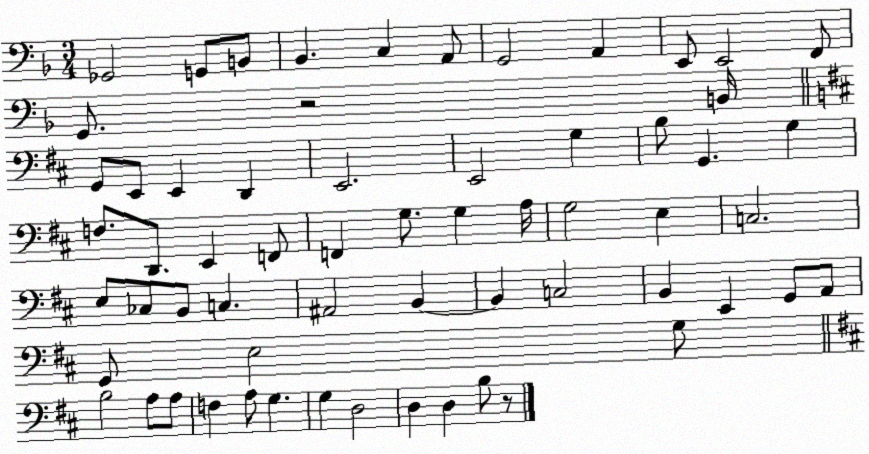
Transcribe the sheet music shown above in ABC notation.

X:1
T:
M:3/4
L:1/8
K:F clef=bass
_G,,4 =G,, =B,, | B,,3 C,2 A,, | G,,4 A,,2 | E,, E,,4 F,, |
G,,3/2 z4 =B,,/2 ||
K:Bm clef=bass
G,, E,, E,,2 D,,2 | E,,6 | E,,4 G,2 | B, G,,3 G,2 |
=F,3/2 D,,3/2 E,,2 =F,, | =F,,2 G,3/2 G,2 A,/2 | G,4 E,2 | =C,6 |
E, _C, B,, =C,3 | ^A,,4 B,,2- | B,,2 =C,4 | B,,2 E,,2 G,, A,, |
G,, E,4 G, ||
K:Bm clef=bass
B,4 A, A, | =F,2 A, G,3 | G,2 D,4 | D,2 D,2 B, z |]